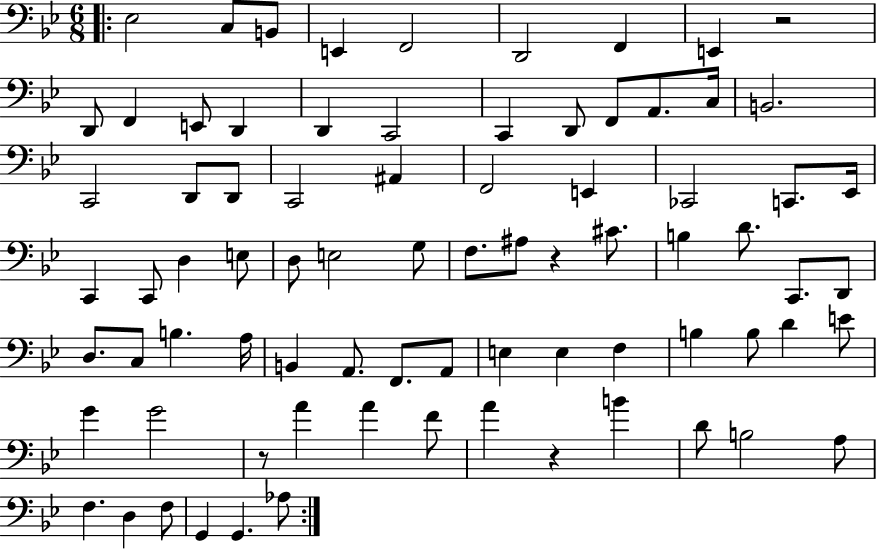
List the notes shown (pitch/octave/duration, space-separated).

Eb3/h C3/e B2/e E2/q F2/h D2/h F2/q E2/q R/h D2/e F2/q E2/e D2/q D2/q C2/h C2/q D2/e F2/e A2/e. C3/s B2/h. C2/h D2/e D2/e C2/h A#2/q F2/h E2/q Cb2/h C2/e. Eb2/s C2/q C2/e D3/q E3/e D3/e E3/h G3/e F3/e. A#3/e R/q C#4/e. B3/q D4/e. C2/e. D2/e D3/e. C3/e B3/q. A3/s B2/q A2/e. F2/e. A2/e E3/q E3/q F3/q B3/q B3/e D4/q E4/e G4/q G4/h R/e A4/q A4/q F4/e A4/q R/q B4/q D4/e B3/h A3/e F3/q. D3/q F3/e G2/q G2/q. Ab3/e